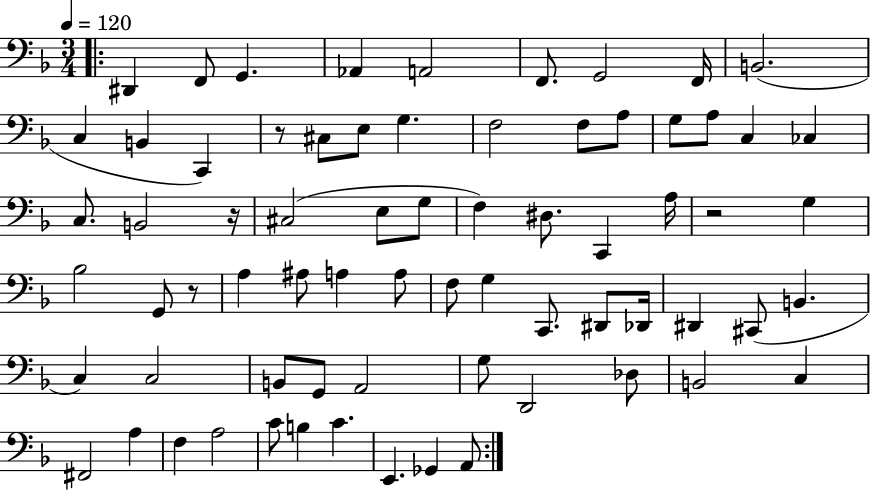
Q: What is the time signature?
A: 3/4